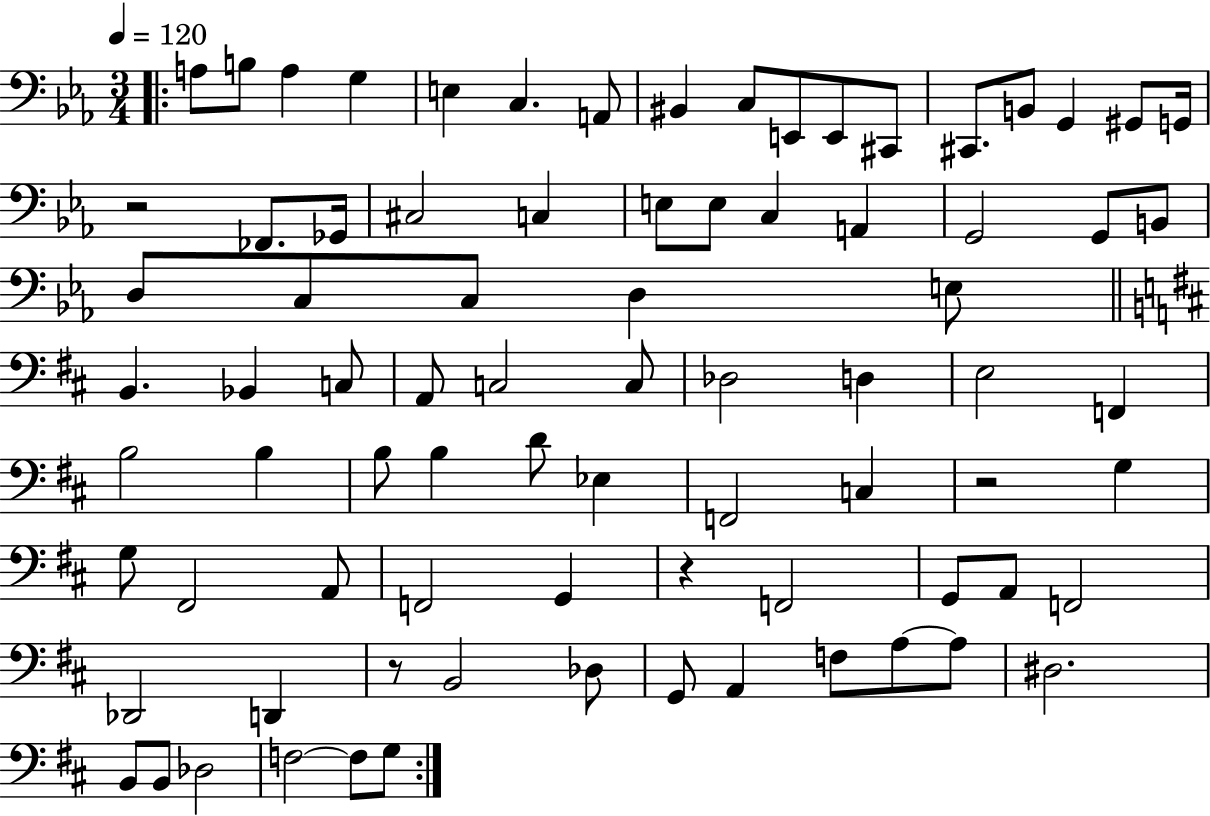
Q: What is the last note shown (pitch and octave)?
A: G3